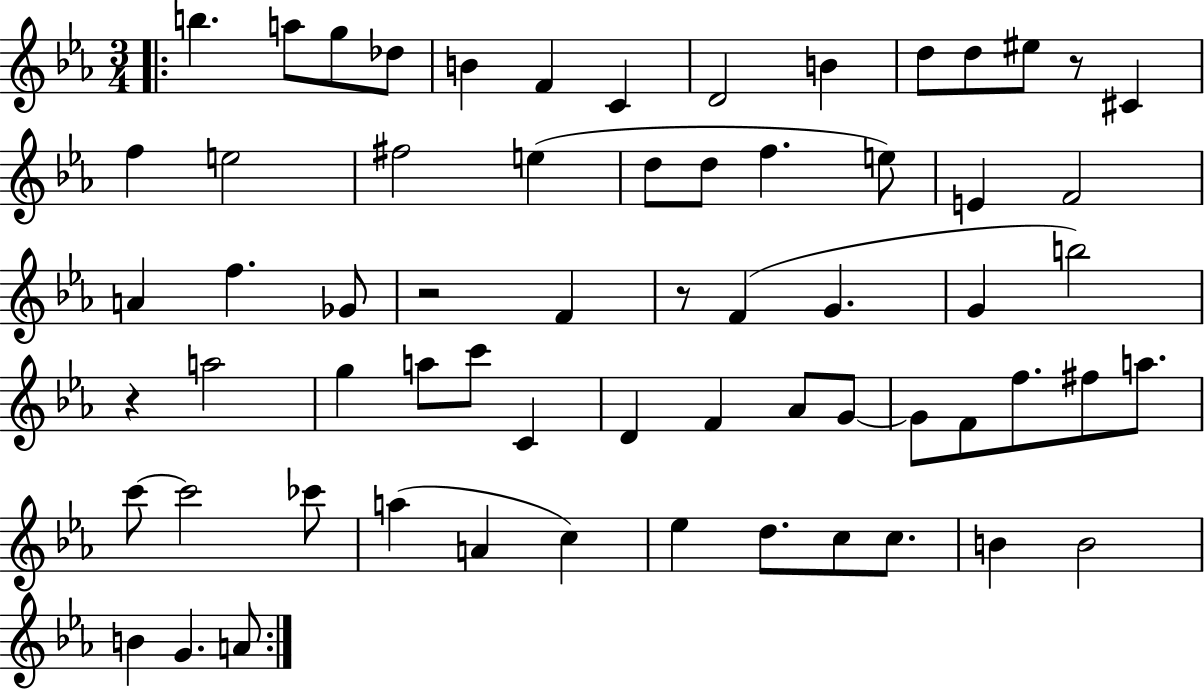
X:1
T:
M:3/4
L:1/8
K:Eb
|: =b3 =a g _d | =B2 F2 C2 | D4 =B2 | d d ^e z ^C2 |
f2 =e4 | ^f4 (=e2 | d d f3 =e) | =E2 F4 |
=A2 f3 _G | z4 F2 | z (F2 G3 | G2 =b4) |
z2 =a4 | g2 =a c' C2 | D2 F2 A G- | G F f3/2 ^f =a3/2 |
c'- c'4 _c' | (=a2 =A2 c2) | e2 d3/2 c c3/2 | =B2 =B4 |
=B2 G3 =A :|